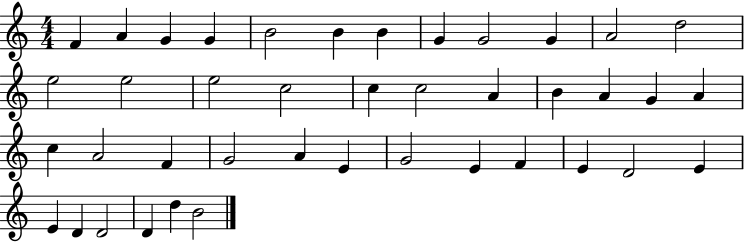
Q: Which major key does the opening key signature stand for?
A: C major